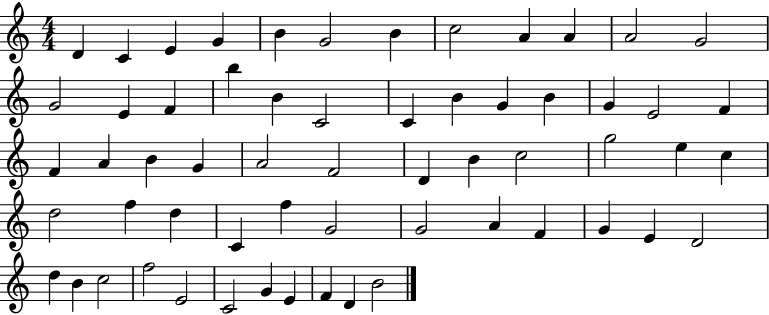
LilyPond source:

{
  \clef treble
  \numericTimeSignature
  \time 4/4
  \key c \major
  d'4 c'4 e'4 g'4 | b'4 g'2 b'4 | c''2 a'4 a'4 | a'2 g'2 | \break g'2 e'4 f'4 | b''4 b'4 c'2 | c'4 b'4 g'4 b'4 | g'4 e'2 f'4 | \break f'4 a'4 b'4 g'4 | a'2 f'2 | d'4 b'4 c''2 | g''2 e''4 c''4 | \break d''2 f''4 d''4 | c'4 f''4 g'2 | g'2 a'4 f'4 | g'4 e'4 d'2 | \break d''4 b'4 c''2 | f''2 e'2 | c'2 g'4 e'4 | f'4 d'4 b'2 | \break \bar "|."
}